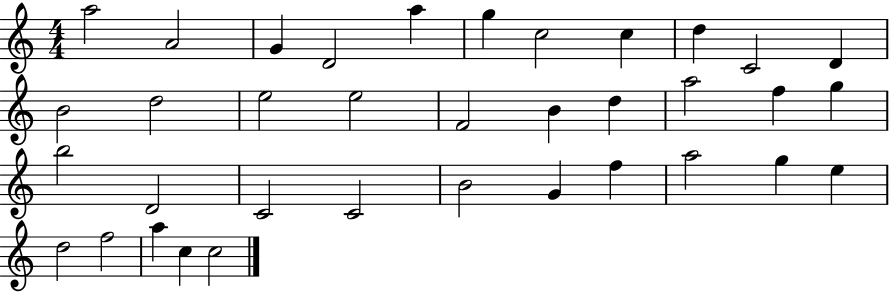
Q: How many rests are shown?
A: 0